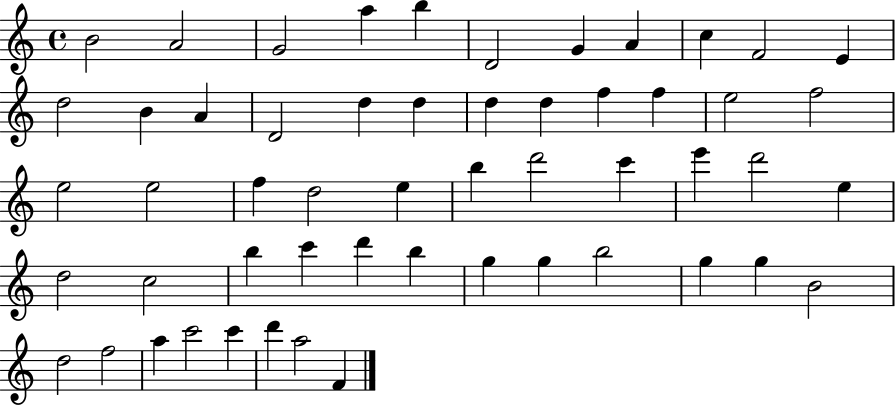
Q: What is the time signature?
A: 4/4